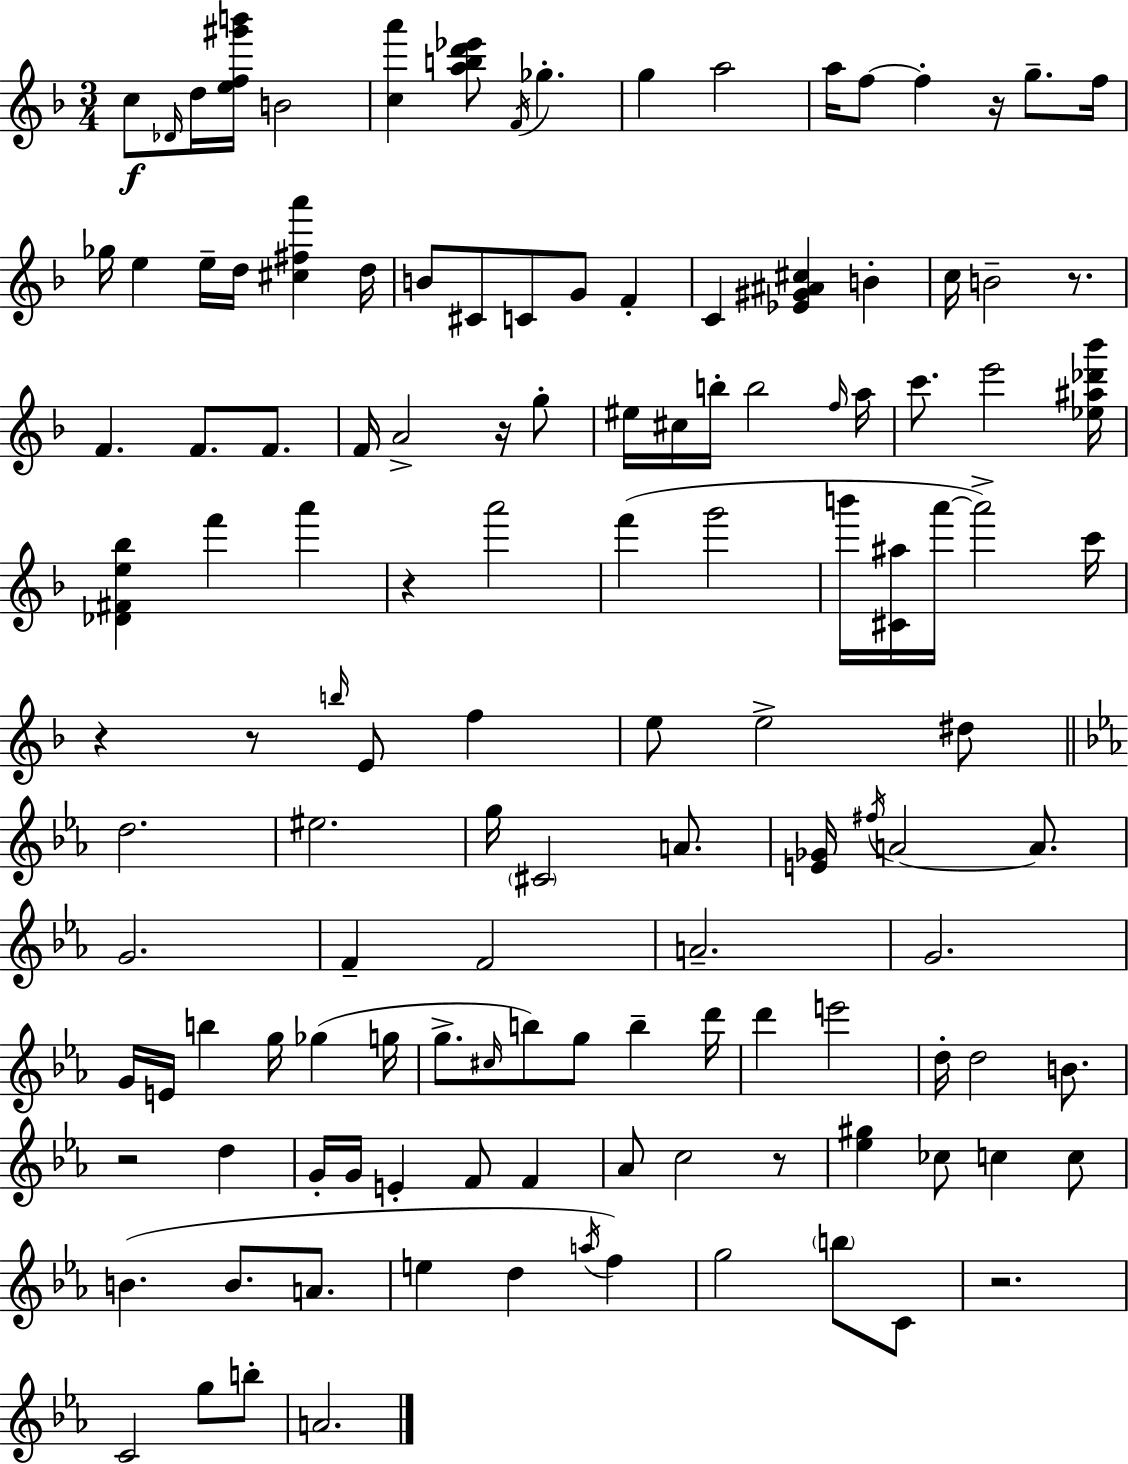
{
  \clef treble
  \numericTimeSignature
  \time 3/4
  \key d \minor
  c''8\f \grace { des'16 } d''16 <e'' f'' gis''' b'''>16 b'2 | <c'' a'''>4 <a'' b'' d''' ees'''>8 \acciaccatura { f'16 } ges''4.-. | g''4 a''2 | a''16 f''8~ f''4-. r16 g''8.-- f''16 | \break ges''16 e''4 e''16-- d''16 <cis'' fis'' a'''>4 d''16 | b'8 cis'8 c'8 g'8 f'4-. | c'4 <ees' gis' ais' cis''>4 b'4-. | c''16 b'2-- r8. | \break f'4. f'8. f'8. | f'16 a'2-> r16 g''8-. | eis''16 cis''16 b''16-. b''2 \grace { f''16 } a''16 | c'''8. e'''2 <ees'' ais'' des''' bes'''>16 | \break <des' fis' e'' bes''>4 f'''4 a'''4 | r4 a'''2 | f'''4( g'''2 | b'''16 <cis' ais''>16 a'''16~ a'''2->) c'''16 | \break r4 r8 \grace { b''16 } e'8 f''4 | e''8 e''2-> dis''8 | \bar "||" \break \key ees \major d''2. | eis''2. | g''16 \parenthesize cis'2 a'8. | <e' ges'>16 \acciaccatura { fis''16 } a'2~ a'8. | \break g'2. | f'4-- f'2 | a'2.-- | g'2. | \break g'16 e'16 b''4 g''16 ges''4( g''16 | g''8.-> \grace { cis''16 }) b''8 g''8 b''4-- d'''16 | d'''4 e'''2 | d''16-. d''2 b'8. | \break r2 d''4 | g'16-. g'16 e'4-. f'8 f'4 | aes'8 c''2 r8 | <ees'' gis''>4 ces''8 c''4 c''8 | \break b'4.( b'8. a'8. | e''4 d''4 \acciaccatura { a''16 }) f''4 | g''2 \parenthesize b''8 c'8 | r2. | \break c'2 g''8 b''8-. | a'2. | \bar "|."
}